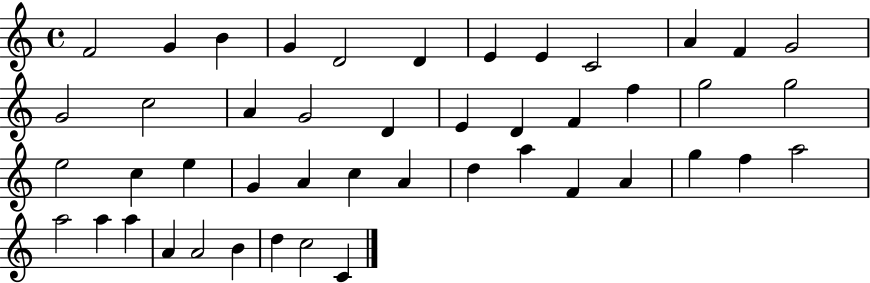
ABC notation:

X:1
T:
M:C
L:1/8
K:C
F4 G2 B2 | G2 D4 D2 | E2 E2 C4 | A2 F2 G4 |
G4 c4 | A2 G4 D2 | E2 D2 F2 f2 | g4 g4 |
e4 c2 e2 | G2 A2 c2 A2 | d2 a2 F2 A2 | g2 f2 a4 |
a4 a2 a2 | A2 A4 B2 | d2 c4 C2 |]